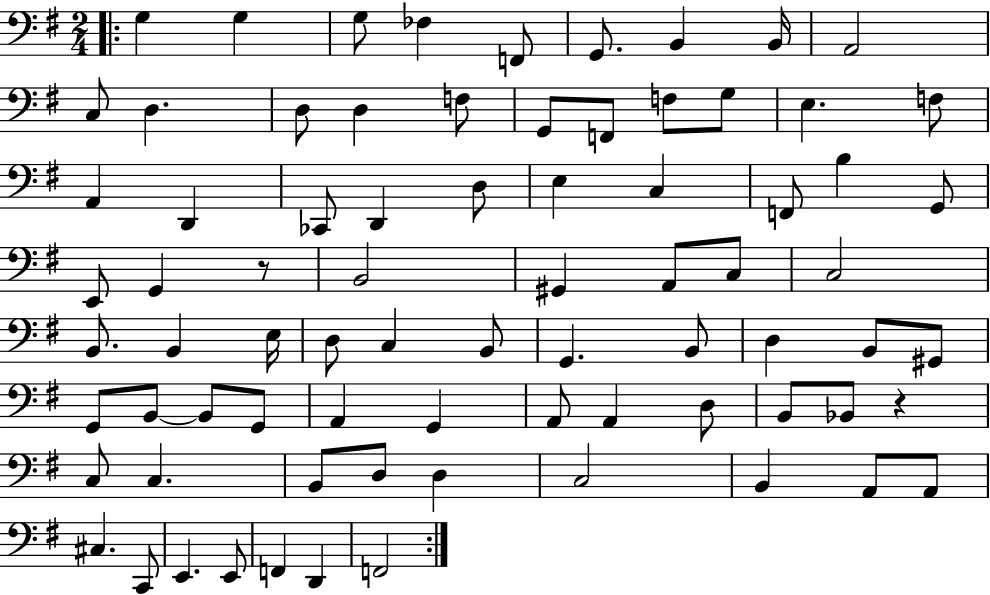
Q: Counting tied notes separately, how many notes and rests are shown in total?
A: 77